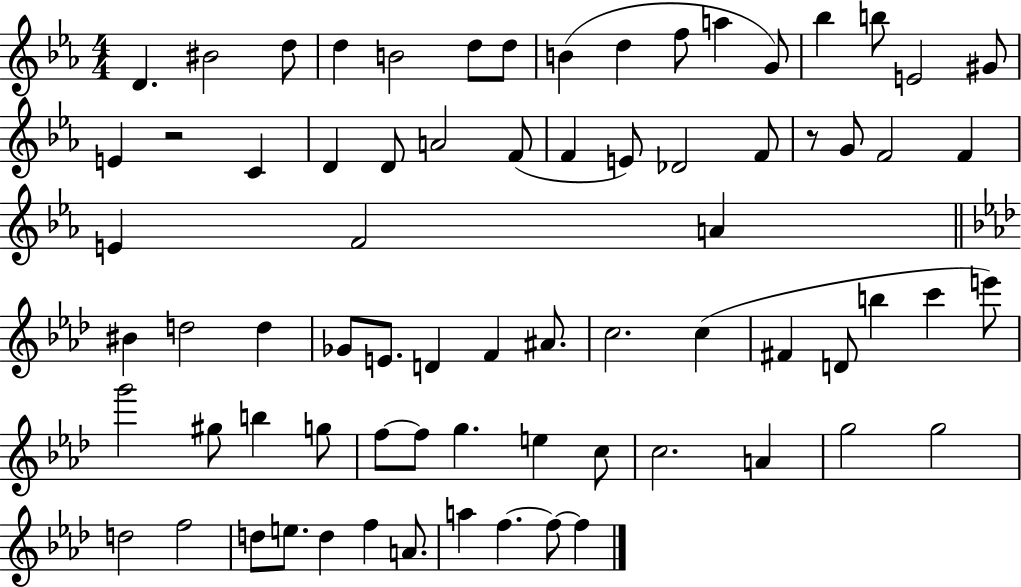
{
  \clef treble
  \numericTimeSignature
  \time 4/4
  \key ees \major
  d'4. bis'2 d''8 | d''4 b'2 d''8 d''8 | b'4( d''4 f''8 a''4 g'8) | bes''4 b''8 e'2 gis'8 | \break e'4 r2 c'4 | d'4 d'8 a'2 f'8( | f'4 e'8) des'2 f'8 | r8 g'8 f'2 f'4 | \break e'4 f'2 a'4 | \bar "||" \break \key f \minor bis'4 d''2 d''4 | ges'8 e'8. d'4 f'4 ais'8. | c''2. c''4( | fis'4 d'8 b''4 c'''4 e'''8) | \break g'''2 gis''8 b''4 g''8 | f''8~ f''8 g''4. e''4 c''8 | c''2. a'4 | g''2 g''2 | \break d''2 f''2 | d''8 e''8. d''4 f''4 a'8. | a''4 f''4.~ f''8~ f''4 | \bar "|."
}